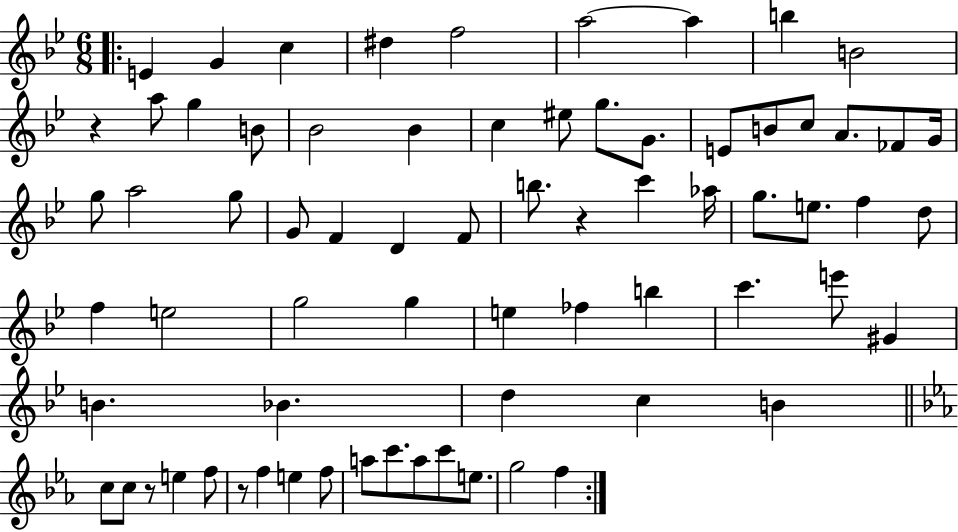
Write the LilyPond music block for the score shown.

{
  \clef treble
  \numericTimeSignature
  \time 6/8
  \key bes \major
  \repeat volta 2 { \bar ".|:" e'4 g'4 c''4 | dis''4 f''2 | a''2~ a''4 | b''4 b'2 | \break r4 a''8 g''4 b'8 | bes'2 bes'4 | c''4 eis''8 g''8. g'8. | e'8 b'8 c''8 a'8. fes'8 g'16 | \break g''8 a''2 g''8 | g'8 f'4 d'4 f'8 | b''8. r4 c'''4 aes''16 | g''8. e''8. f''4 d''8 | \break f''4 e''2 | g''2 g''4 | e''4 fes''4 b''4 | c'''4. e'''8 gis'4 | \break b'4. bes'4. | d''4 c''4 b'4 | \bar "||" \break \key ees \major c''8 c''8 r8 e''4 f''8 | r8 f''4 e''4 f''8 | a''8 c'''8. a''8 c'''8 e''8. | g''2 f''4 | \break }
}